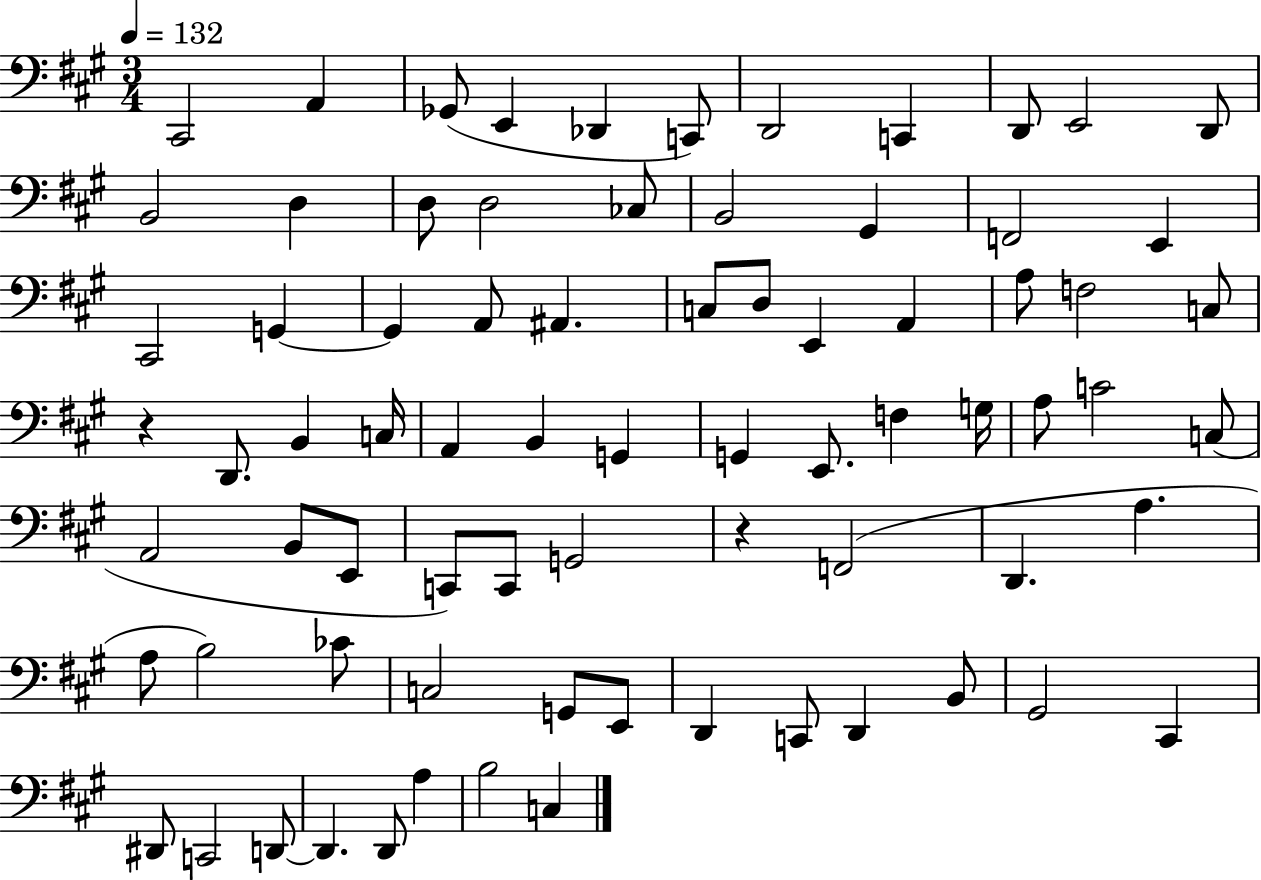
C#2/h A2/q Gb2/e E2/q Db2/q C2/e D2/h C2/q D2/e E2/h D2/e B2/h D3/q D3/e D3/h Cb3/e B2/h G#2/q F2/h E2/q C#2/h G2/q G2/q A2/e A#2/q. C3/e D3/e E2/q A2/q A3/e F3/h C3/e R/q D2/e. B2/q C3/s A2/q B2/q G2/q G2/q E2/e. F3/q G3/s A3/e C4/h C3/e A2/h B2/e E2/e C2/e C2/e G2/h R/q F2/h D2/q. A3/q. A3/e B3/h Cb4/e C3/h G2/e E2/e D2/q C2/e D2/q B2/e G#2/h C#2/q D#2/e C2/h D2/e D2/q. D2/e A3/q B3/h C3/q